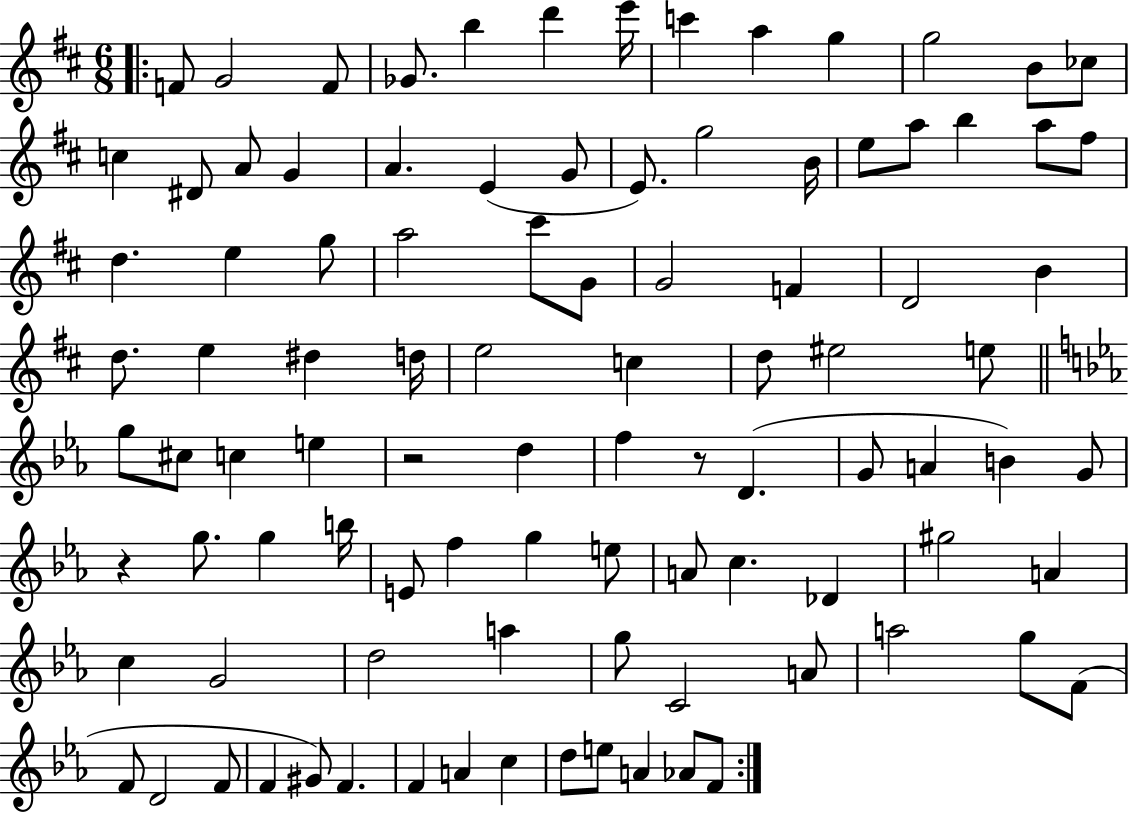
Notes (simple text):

F4/e G4/h F4/e Gb4/e. B5/q D6/q E6/s C6/q A5/q G5/q G5/h B4/e Cb5/e C5/q D#4/e A4/e G4/q A4/q. E4/q G4/e E4/e. G5/h B4/s E5/e A5/e B5/q A5/e F#5/e D5/q. E5/q G5/e A5/h C#6/e G4/e G4/h F4/q D4/h B4/q D5/e. E5/q D#5/q D5/s E5/h C5/q D5/e E#5/h E5/e G5/e C#5/e C5/q E5/q R/h D5/q F5/q R/e D4/q. G4/e A4/q B4/q G4/e R/q G5/e. G5/q B5/s E4/e F5/q G5/q E5/e A4/e C5/q. Db4/q G#5/h A4/q C5/q G4/h D5/h A5/q G5/e C4/h A4/e A5/h G5/e F4/e F4/e D4/h F4/e F4/q G#4/e F4/q. F4/q A4/q C5/q D5/e E5/e A4/q Ab4/e F4/e